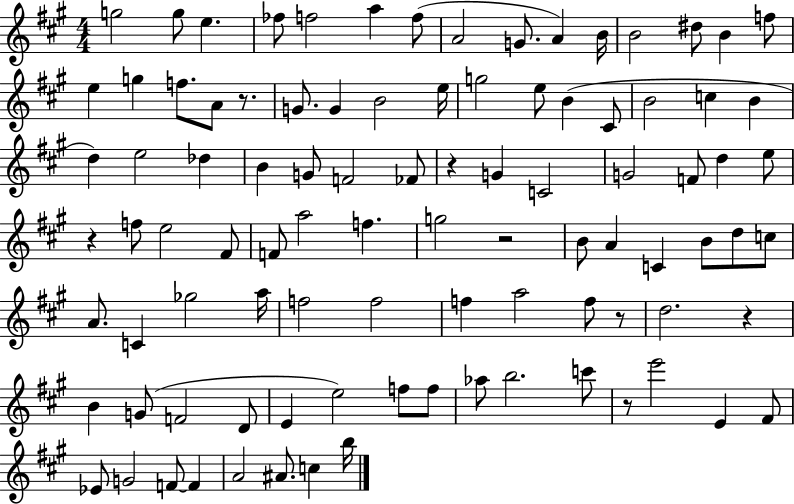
{
  \clef treble
  \numericTimeSignature
  \time 4/4
  \key a \major
  g''2 g''8 e''4. | fes''8 f''2 a''4 f''8( | a'2 g'8. a'4) b'16 | b'2 dis''8 b'4 f''8 | \break e''4 g''4 f''8. a'8 r8. | g'8. g'4 b'2 e''16 | g''2 e''8 b'4( cis'8 | b'2 c''4 b'4 | \break d''4) e''2 des''4 | b'4 g'8 f'2 fes'8 | r4 g'4 c'2 | g'2 f'8 d''4 e''8 | \break r4 f''8 e''2 fis'8 | f'8 a''2 f''4. | g''2 r2 | b'8 a'4 c'4 b'8 d''8 c''8 | \break a'8. c'4 ges''2 a''16 | f''2 f''2 | f''4 a''2 f''8 r8 | d''2. r4 | \break b'4 g'8( f'2 d'8 | e'4 e''2) f''8 f''8 | aes''8 b''2. c'''8 | r8 e'''2 e'4 fis'8 | \break ees'8 g'2 f'8~ f'4 | a'2 ais'8. c''4 b''16 | \bar "|."
}